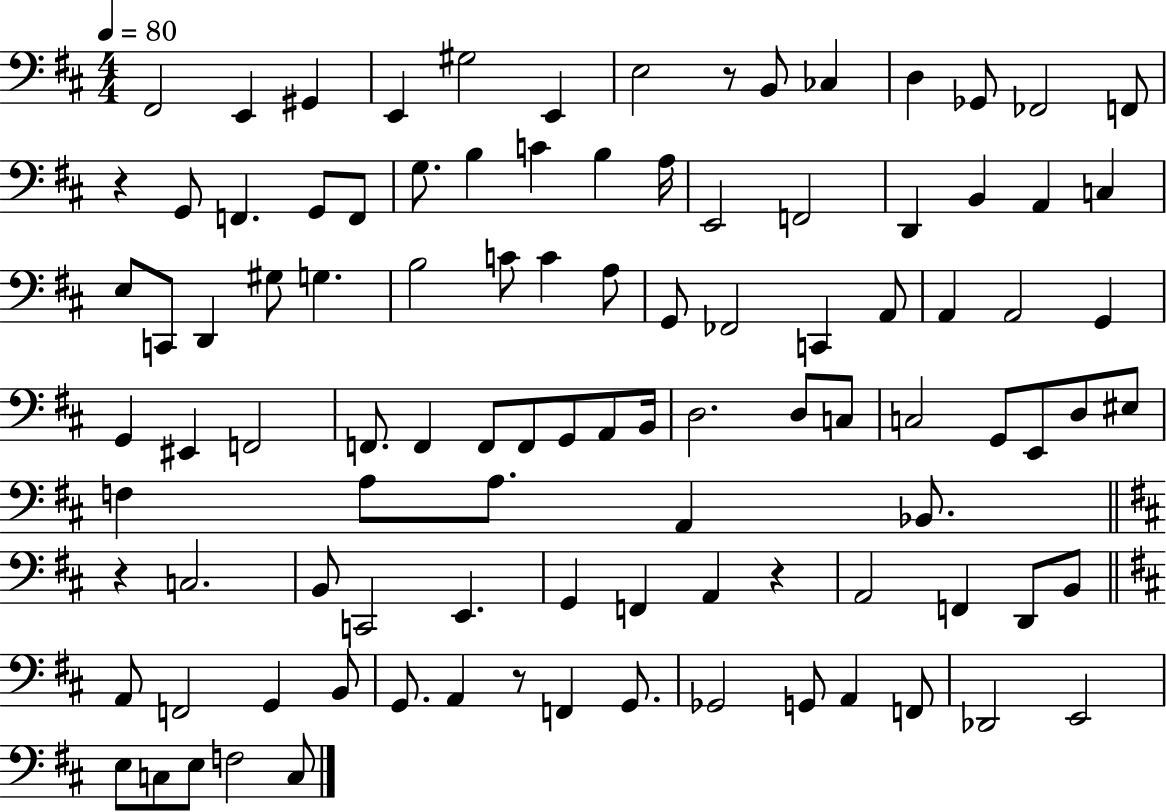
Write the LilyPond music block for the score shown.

{
  \clef bass
  \numericTimeSignature
  \time 4/4
  \key d \major
  \tempo 4 = 80
  fis,2 e,4 gis,4 | e,4 gis2 e,4 | e2 r8 b,8 ces4 | d4 ges,8 fes,2 f,8 | \break r4 g,8 f,4. g,8 f,8 | g8. b4 c'4 b4 a16 | e,2 f,2 | d,4 b,4 a,4 c4 | \break e8 c,8 d,4 gis8 g4. | b2 c'8 c'4 a8 | g,8 fes,2 c,4 a,8 | a,4 a,2 g,4 | \break g,4 eis,4 f,2 | f,8. f,4 f,8 f,8 g,8 a,8 b,16 | d2. d8 c8 | c2 g,8 e,8 d8 eis8 | \break f4 a8 a8. a,4 bes,8. | \bar "||" \break \key d \major r4 c2. | b,8 c,2 e,4. | g,4 f,4 a,4 r4 | a,2 f,4 d,8 b,8 | \break \bar "||" \break \key d \major a,8 f,2 g,4 b,8 | g,8. a,4 r8 f,4 g,8. | ges,2 g,8 a,4 f,8 | des,2 e,2 | \break e8 c8 e8 f2 c8 | \bar "|."
}